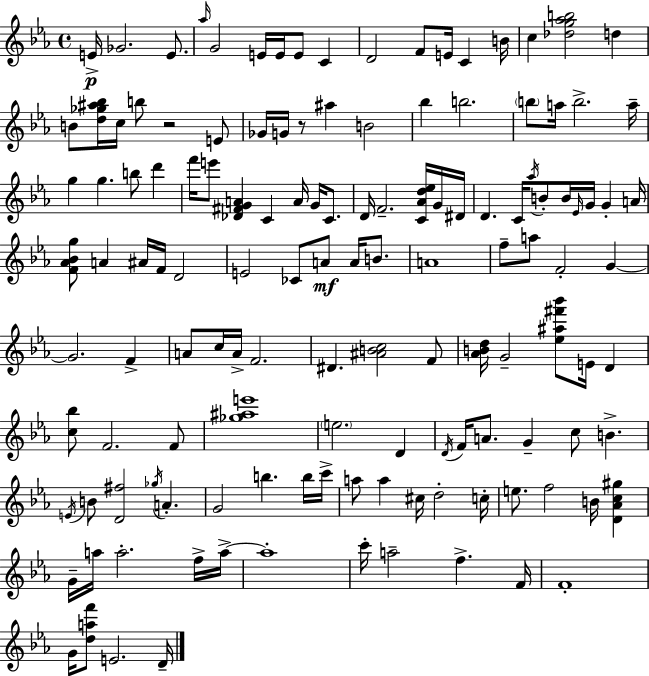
{
  \clef treble
  \time 4/4
  \defaultTimeSignature
  \key ees \major
  e'16->\p ges'2. e'8. | \grace { aes''16 } g'2 e'16 e'16 e'8 c'4 | d'2 f'8 e'16 c'4 b'16 | c''4 <des'' g'' aes'' b''>2 d''4 | \break b'8 <d'' ges'' ais'' bes''>16 c''16 b''8 r2 e'8 | ges'16 g'16 r8 ais''4 b'2 | bes''4 b''2. | \parenthesize b''8 a''16 b''2.-> a''16-- | \break g''4 g''4. b''8 d'''4 | f'''16 e'''8 <des' fis' g' a'>4 c'4 a'16 g'16 c'8. | d'16 f'2.-- <c' aes' d'' ees''>16 g'16 dis'16 | d'4. c'16 \acciaccatura { aes''16 } b'8-. b'16 \grace { ees'16 } g'16 g'4-. a'16 | \break <f' aes' bes' g''>8 a'4 ais'16 f'16 d'2 | e'2 ces'8 a'8\mf a'16 b'8. | a'1 | f''8-- a''8 f'2-. g'4~ | \break g'2. f'4-> | a'8 c''16 a'16-> f'2. | dis'4. <ais' b' c''>2 f'8 | <aes' b' d''>16 g'2-- <ees'' ais'' fis''' bes'''>8 e'16 d'4 | \break <c'' bes''>8 f'2. f'8 | <ges'' ais'' e'''>1 | \parenthesize e''2. d'4 | \acciaccatura { d'16 } f'16 a'8. g'4-- c''8 b'4.-> | \break \acciaccatura { e'16 } b'8 <d' fis''>2 \acciaccatura { ges''16 } a'4.-. | g'2 b''4. b''16 c'''16-> | a''8 a''4 cis''16 d''2-. c''16-. | e''8. f''2 b'16 <d' aes' c'' gis''>4 | \break g'16-- a''16 a''2.-. f''16-> a''16->~ | a''1-. | c'''16-. a''2-- f''4.-> f'16 | f'1-. | \break g'16 <d'' a'' f'''>8 e'2. d'16-- | \bar "|."
}